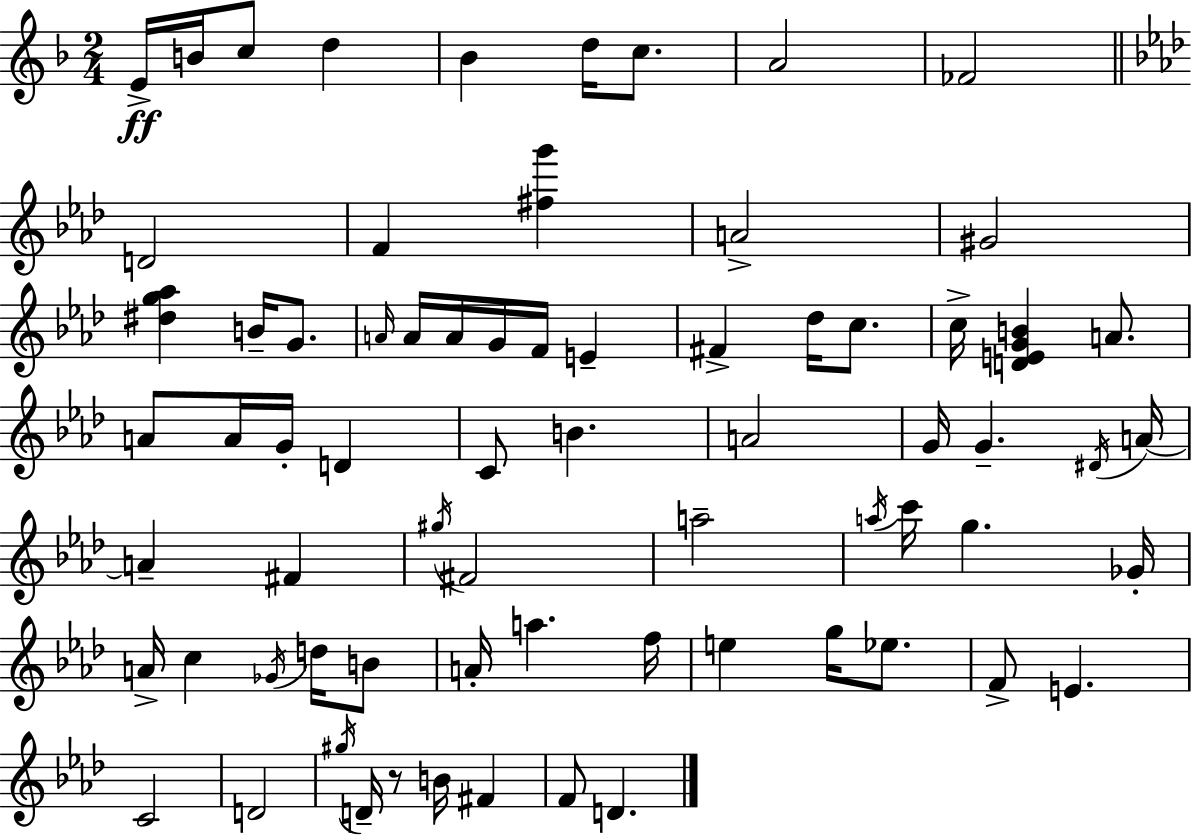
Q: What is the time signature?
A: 2/4